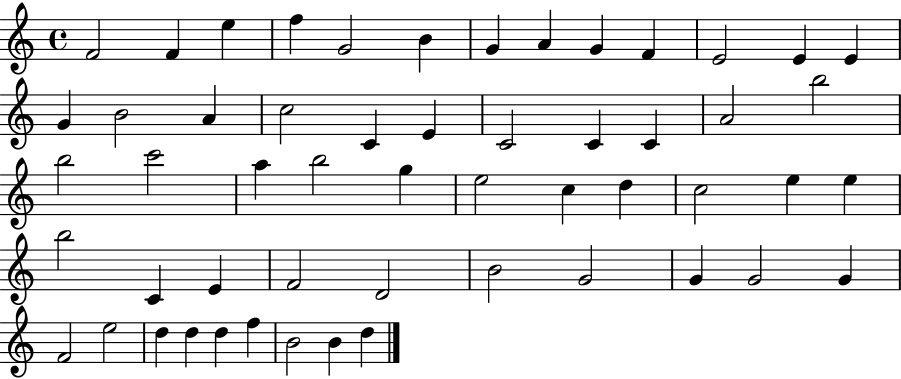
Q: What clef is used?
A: treble